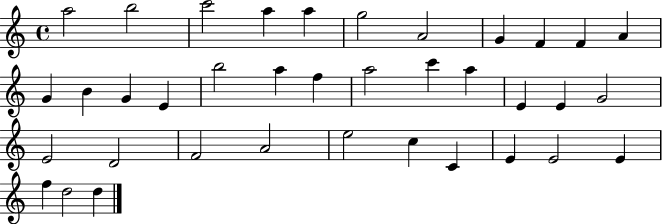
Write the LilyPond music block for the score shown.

{
  \clef treble
  \time 4/4
  \defaultTimeSignature
  \key c \major
  a''2 b''2 | c'''2 a''4 a''4 | g''2 a'2 | g'4 f'4 f'4 a'4 | \break g'4 b'4 g'4 e'4 | b''2 a''4 f''4 | a''2 c'''4 a''4 | e'4 e'4 g'2 | \break e'2 d'2 | f'2 a'2 | e''2 c''4 c'4 | e'4 e'2 e'4 | \break f''4 d''2 d''4 | \bar "|."
}